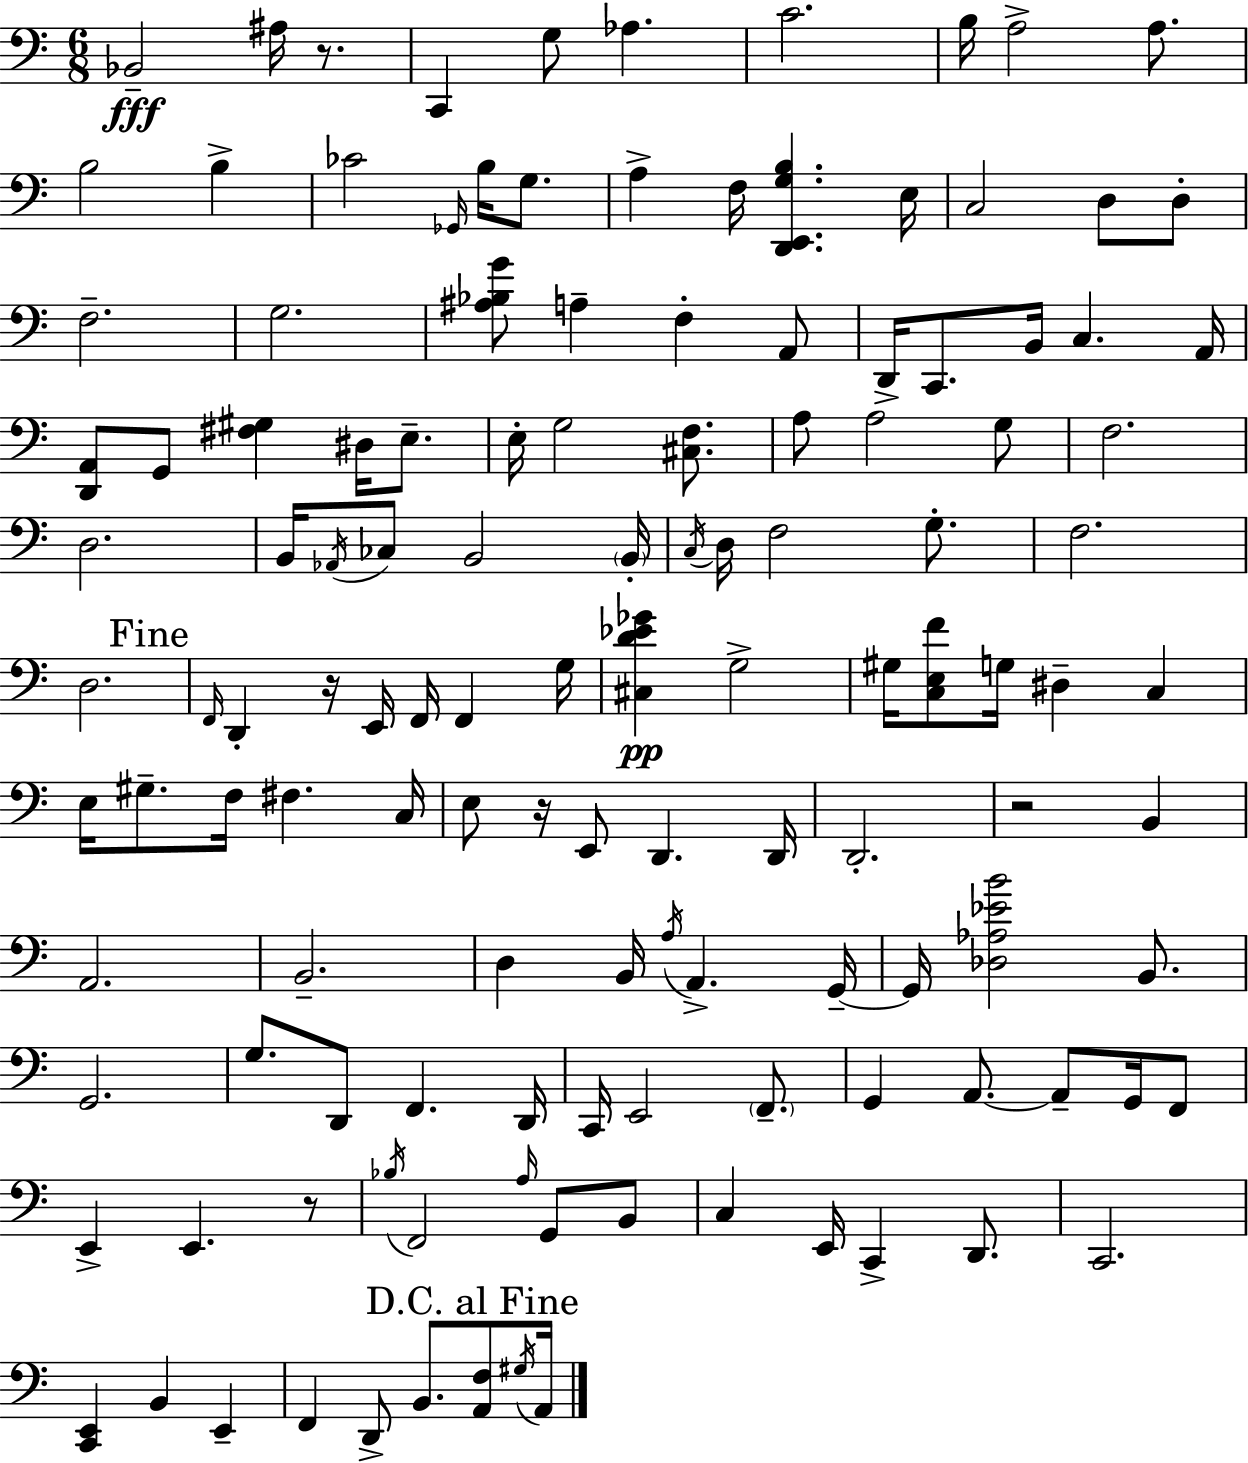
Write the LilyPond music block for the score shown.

{
  \clef bass
  \numericTimeSignature
  \time 6/8
  \key c \major
  bes,2--\fff ais16 r8. | c,4 g8 aes4. | c'2. | b16 a2-> a8. | \break b2 b4-> | ces'2 \grace { ges,16 } b16 g8. | a4-> f16 <d, e, g b>4. e16 | c2 d8 d8-. | \break f2.-- | g2. | <ais bes g'>8 a4-- f4-. a,8 | d,16-> c,8. b,16 c4. a,16 | \break <d, a,>8 g,8 <fis gis>4 dis16 e8.-- | e16-. g2 <cis f>8. | a8 a2 g8 | f2. | \break d2. | b,16 \acciaccatura { aes,16 } ces8 b,2 \parenthesize b,16-. | \acciaccatura { c16 } d16 f2 g8.-. | f2. | \break d2. | \once \override Score.RehearsalMark.break-visibility = #begin-of-line-invisible \once \override Score.RehearsalMark.self-alignment-X = #RIGHT \mark "Fine" \grace { f,16 } d,4-. r16 e,16 f,16 f,4 g16 | <cis d' ees' ges'>4\pp g2-> | gis16 <c e f'>8 g16 dis4-- c4 | \break e16 gis8.-- f16 fis4. c16 | e8 r16 e,8 d,4. d,16 | d,2.-. | r2 b,4 | \break a,2. | b,2.-- | d4 b,16 \acciaccatura { a16 } a,4.-> g,16--~ | g,16 <des aes ees' b'>2 b,8. | \break g,2. | g8. d,8 f,4. d,16 | c,16 e,2 \parenthesize f,8.-- | g,4 a,8.~ a,8-- g,16 f,8 | \break e,4-> e,4. r8 | \acciaccatura { bes16 } f,2 \grace { a16 } g,8 b,8 | c4 e,16 c,4-> d,8. | c,2. | \break <c, e,>4 b,4 e,4-- | f,4 d,8-> b,8. <a, f>8 \acciaccatura { gis16 } a,16 | \once \override Score.RehearsalMark.break-visibility = #begin-of-line-invisible \once \override Score.RehearsalMark.self-alignment-X = #RIGHT \mark "D.C. al Fine" \bar "|."
}